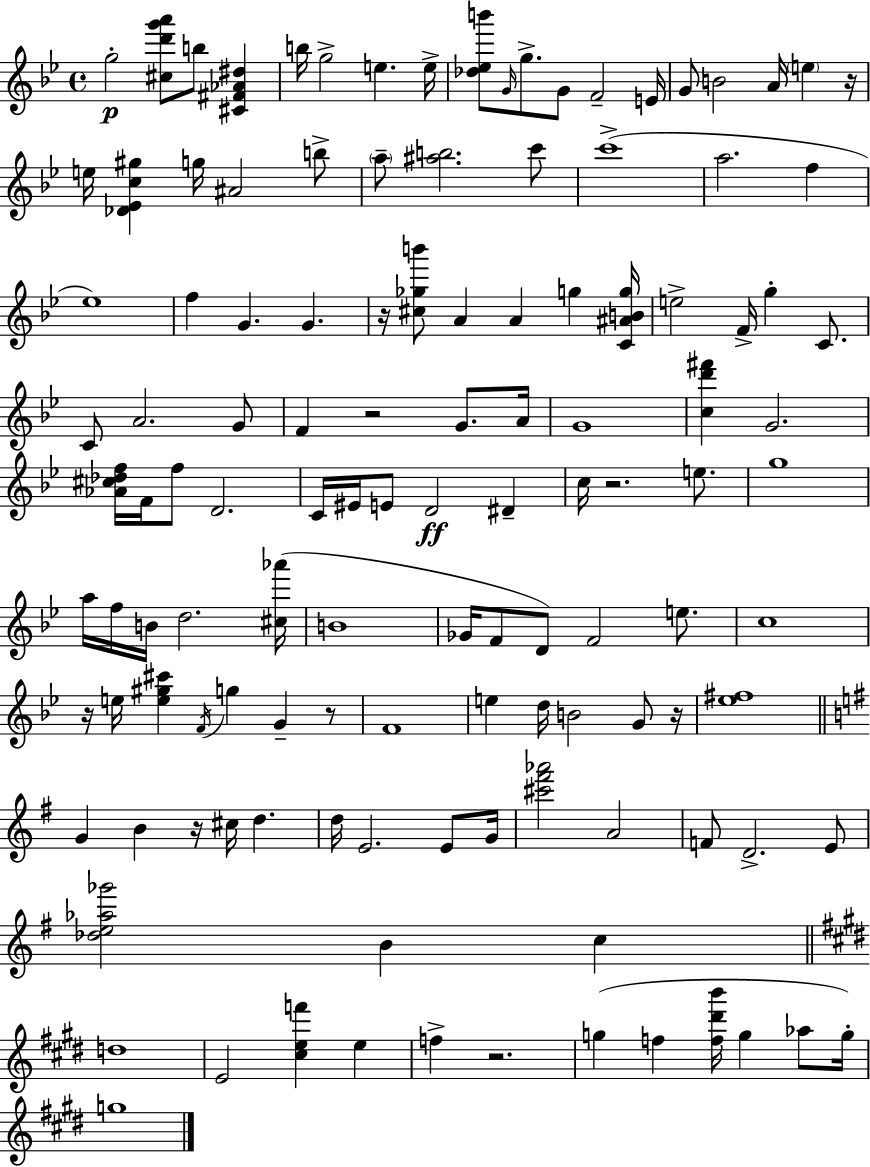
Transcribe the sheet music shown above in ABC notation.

X:1
T:
M:C
L:1/8
K:Gm
!p!.g4 [^cd'g'a'] =b [^C^F_A^d]2 | =b/2 !accent!g4 =e3 !accent!=e/2 | [_de=b'] {G/2} !accent!g3/2 G !tenuto!F4 =E/2 | G =B4 A/2 =e2 z/2 |
=e/2 [_D_Ec^g]2 =g/2 ^A4 !accent!=b | !tenuto!a [^a=b]6 c' | (!accent!c'8 | a6 f2 |
e8) | f2 G3 G3 | z/2 [^c_g=b'] A2 A2 =g2 [=C^A=B=g]/2 | !accent!=e4 !accent!F/2 .g2 C3/2 |
C A6 G | F2 z4 G3/2 A/2 | G8 | [cd'^f']2 G6 |
[_A^c_df]/2 F/2 f =D6 | C/2 ^E/2 =E !ff!D4 !tenuto!^D2 | c/2 z6 =e3/2 | g8 |
a/2 f/2 =B/2 d6 ([^c_a']/2 | =B8 | _G/2 F D) F4 =e3/2 | c8 |
z/2 =e/2 [=e^g^c']2 {/F/2} =g2 !tenuto!=G2 z | F8 | =e2 d/2 =B4 G z/2 | [e^f]8 ||
K:Em
G2 B2 z/2 ^c/2 d3 | d/2 E6 E G/2 | [^c'f'_a']4 =A4 | =F !accent!D6 E |
[_de_a_g']4 B2 c2 ||
K:E
=d8 | E4 [ce=f']2 e2 | !accent!=f2 z6 | (=g2 =f2 [=fd'b']/2 =g2 _a .=g/2) |
=g8 |]